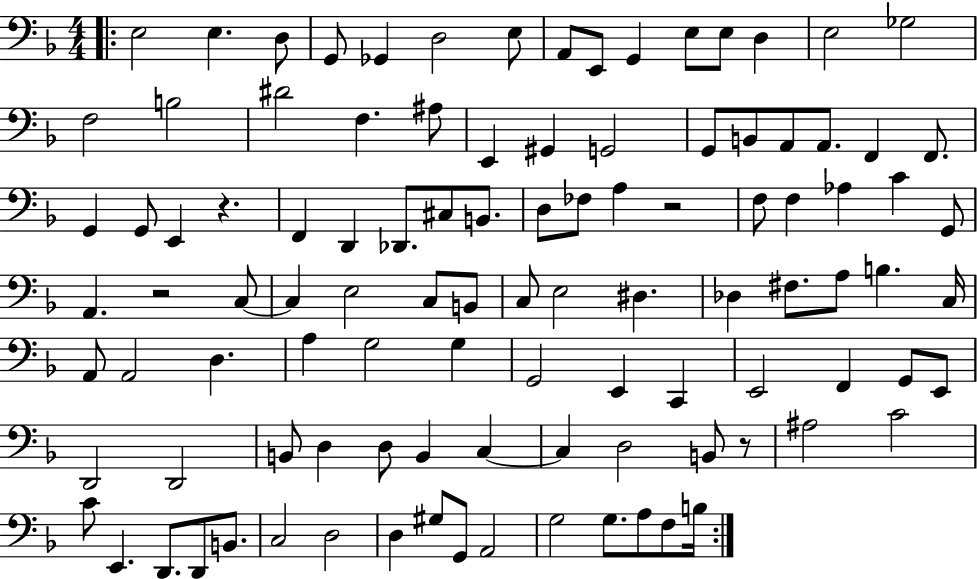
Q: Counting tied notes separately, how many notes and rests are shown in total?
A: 104